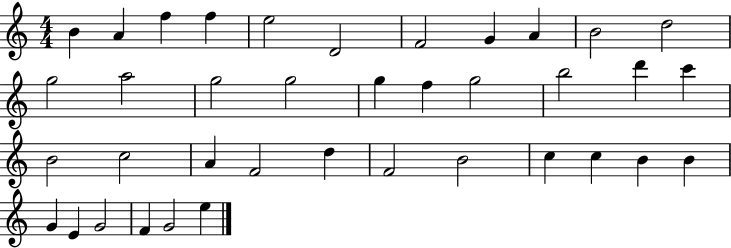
X:1
T:
M:4/4
L:1/8
K:C
B2 A2 f2 f2 | e4 D4 | F4 G2 A2 | B4 d4 |
g4 a4 | g4 g4 | g2 f2 g4 | b4 d'2 c'2 |
B4 c4 | A2 F4 d2 | F4 B4 | c2 c2 B2 B2 |
G2 E2 G4 | F2 G4 e2 |]